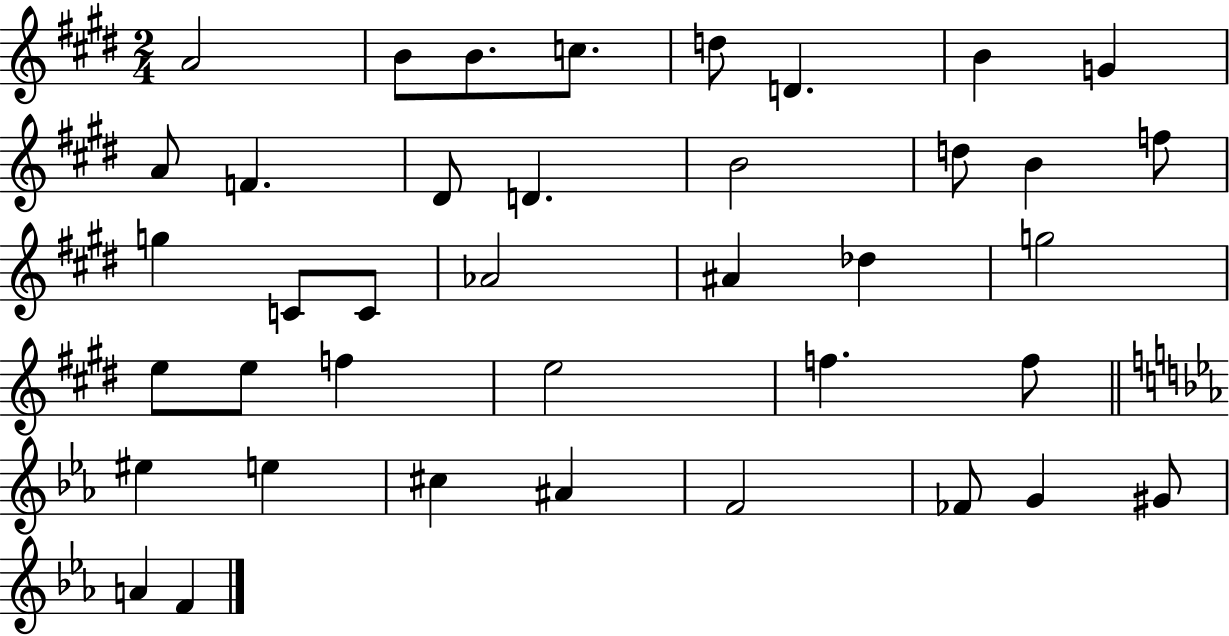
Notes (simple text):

A4/h B4/e B4/e. C5/e. D5/e D4/q. B4/q G4/q A4/e F4/q. D#4/e D4/q. B4/h D5/e B4/q F5/e G5/q C4/e C4/e Ab4/h A#4/q Db5/q G5/h E5/e E5/e F5/q E5/h F5/q. F5/e E#5/q E5/q C#5/q A#4/q F4/h Fb4/e G4/q G#4/e A4/q F4/q